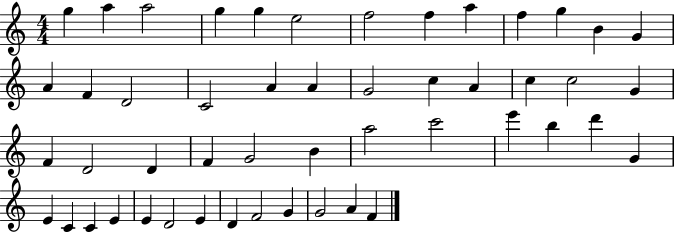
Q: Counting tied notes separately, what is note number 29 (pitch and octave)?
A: F4